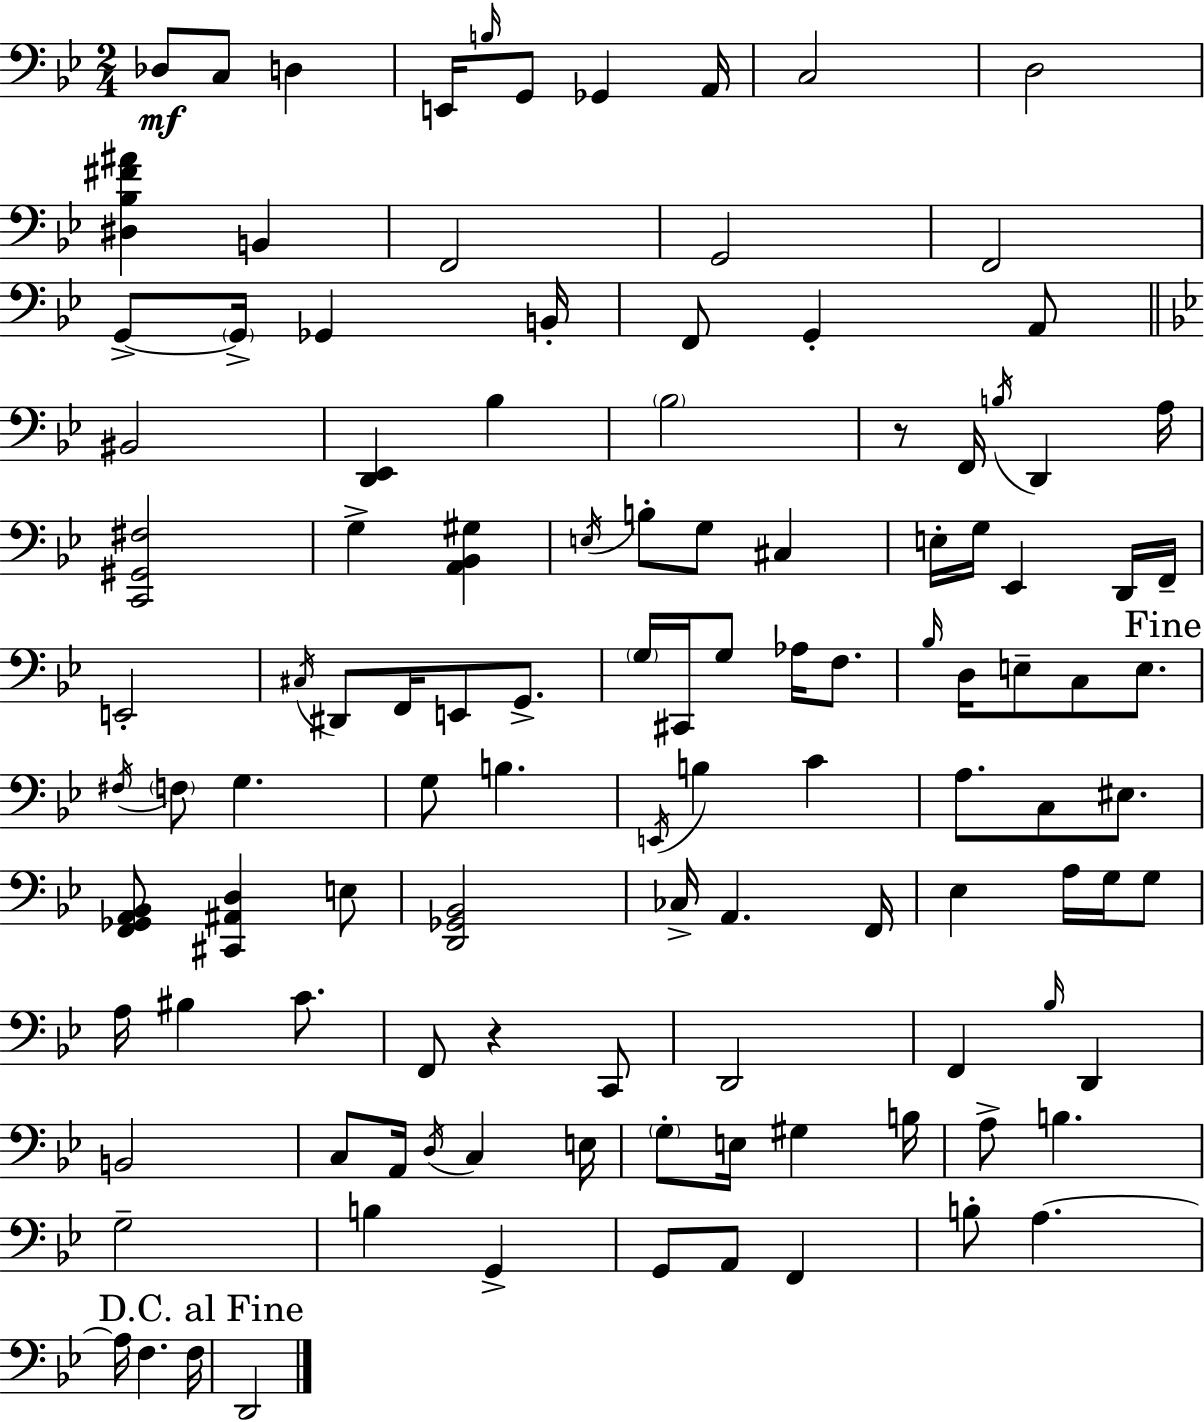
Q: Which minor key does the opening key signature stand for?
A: G minor